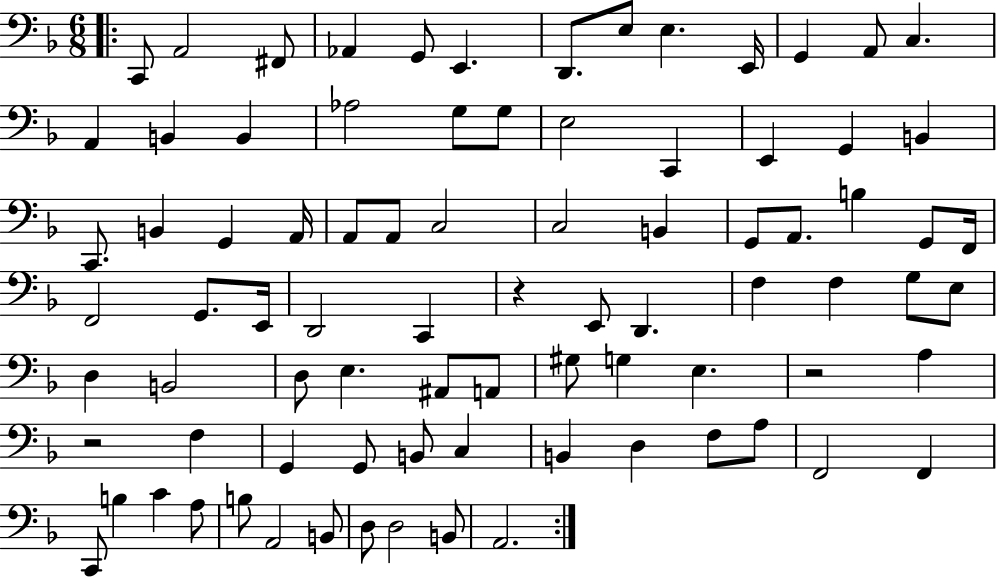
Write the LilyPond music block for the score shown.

{
  \clef bass
  \numericTimeSignature
  \time 6/8
  \key f \major
  \repeat volta 2 { \bar ".|:" c,8 a,2 fis,8 | aes,4 g,8 e,4. | d,8. e8 e4. e,16 | g,4 a,8 c4. | \break a,4 b,4 b,4 | aes2 g8 g8 | e2 c,4 | e,4 g,4 b,4 | \break c,8. b,4 g,4 a,16 | a,8 a,8 c2 | c2 b,4 | g,8 a,8. b4 g,8 f,16 | \break f,2 g,8. e,16 | d,2 c,4 | r4 e,8 d,4. | f4 f4 g8 e8 | \break d4 b,2 | d8 e4. ais,8 a,8 | gis8 g4 e4. | r2 a4 | \break r2 f4 | g,4 g,8 b,8 c4 | b,4 d4 f8 a8 | f,2 f,4 | \break c,8 b4 c'4 a8 | b8 a,2 b,8 | d8 d2 b,8 | a,2. | \break }
}